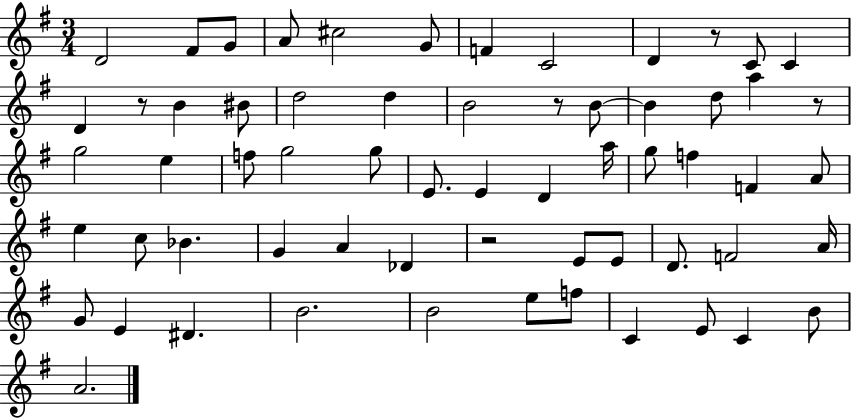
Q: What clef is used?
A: treble